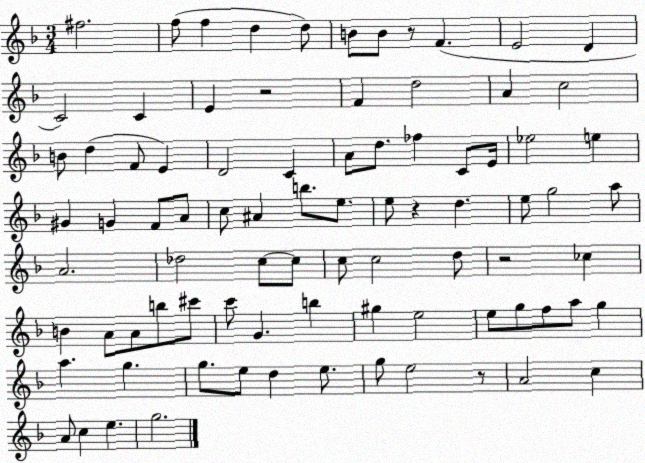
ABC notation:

X:1
T:
M:3/4
L:1/8
K:F
^f6 | (f f2 d2 d) | =B =B z (F3 | E4 D2 |
C4) C2 | E2 z4 | F2 d4 | A2 c4 |
=B (d2 F E2) | D4 C2 | A d3/2 _f2 C E/2 | _e4 =e2 |
^G2 =G2 F A | c ^A2 =b3/2 e3/2 | e z2 d3 | e g4 a |
A6 | _d4 c- c | c c4 d | z4 _c2 |
=B2 A A =b ^c' | c' G3 =b2 | ^g2 e4 | e g f a g2 |
a3 g3 | g3/2 e d2 e3/2 | g e4 z | A4 c2 |
A c2 e3 | g6 |]